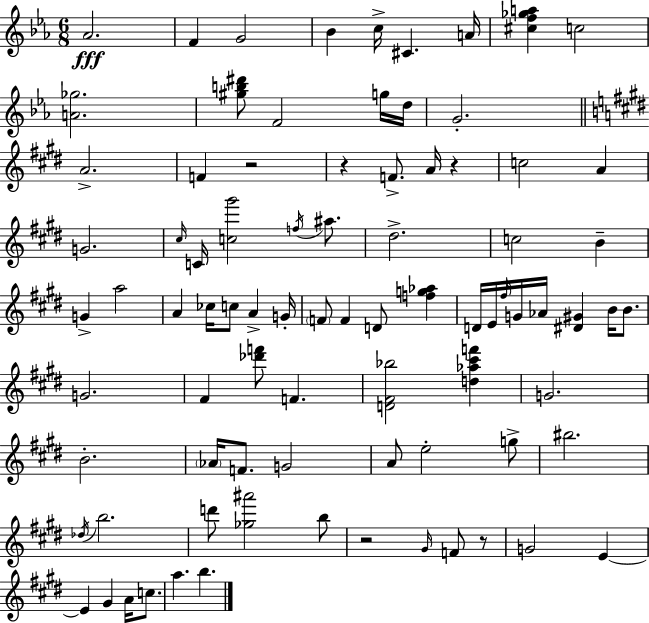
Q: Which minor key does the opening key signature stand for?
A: C minor